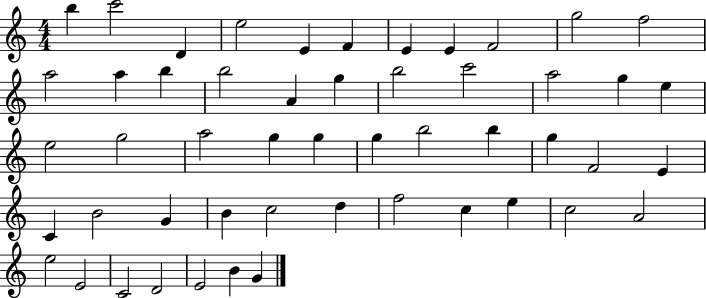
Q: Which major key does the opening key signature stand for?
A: C major